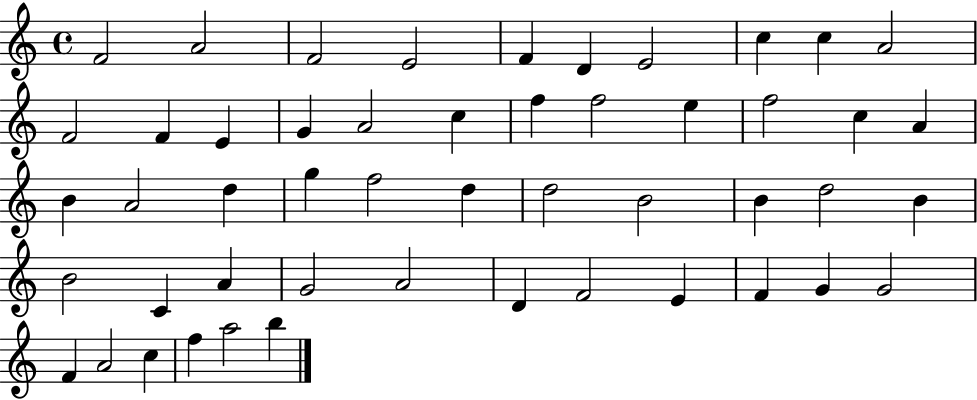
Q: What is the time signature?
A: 4/4